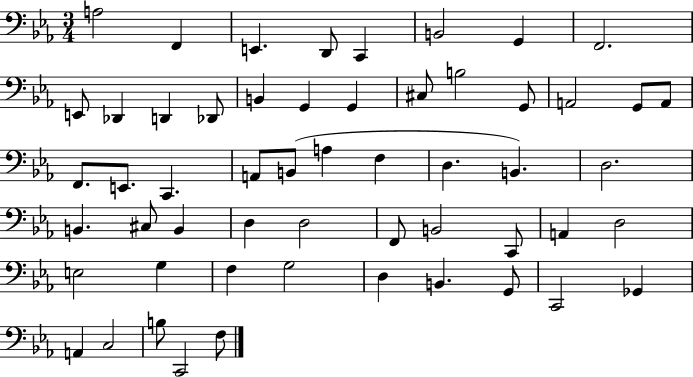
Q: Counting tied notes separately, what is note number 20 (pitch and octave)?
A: G2